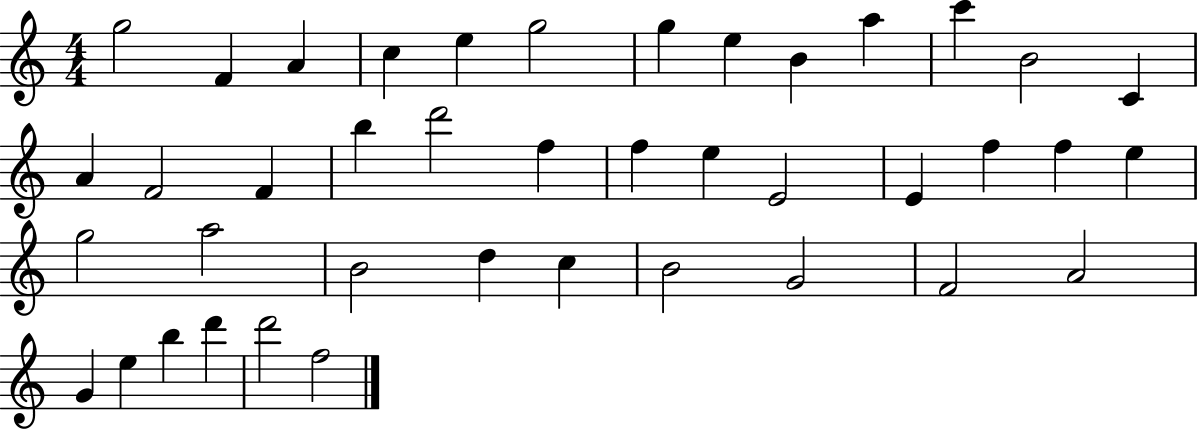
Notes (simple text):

G5/h F4/q A4/q C5/q E5/q G5/h G5/q E5/q B4/q A5/q C6/q B4/h C4/q A4/q F4/h F4/q B5/q D6/h F5/q F5/q E5/q E4/h E4/q F5/q F5/q E5/q G5/h A5/h B4/h D5/q C5/q B4/h G4/h F4/h A4/h G4/q E5/q B5/q D6/q D6/h F5/h